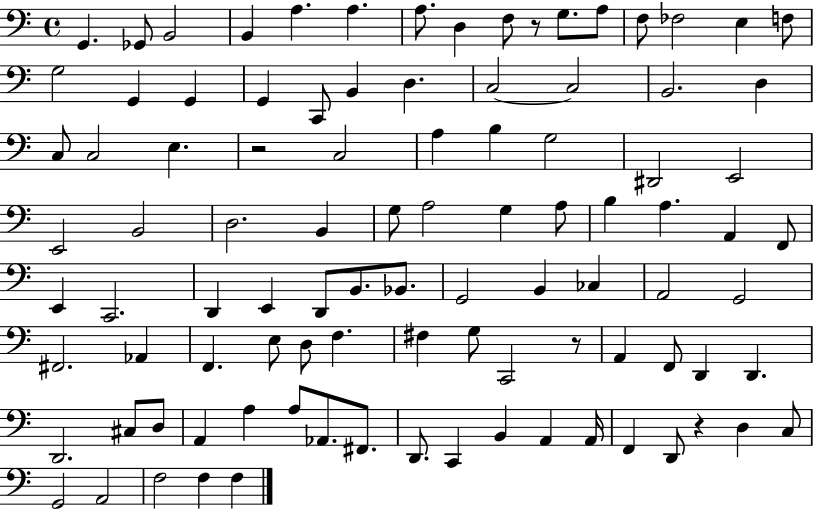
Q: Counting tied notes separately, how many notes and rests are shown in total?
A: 98